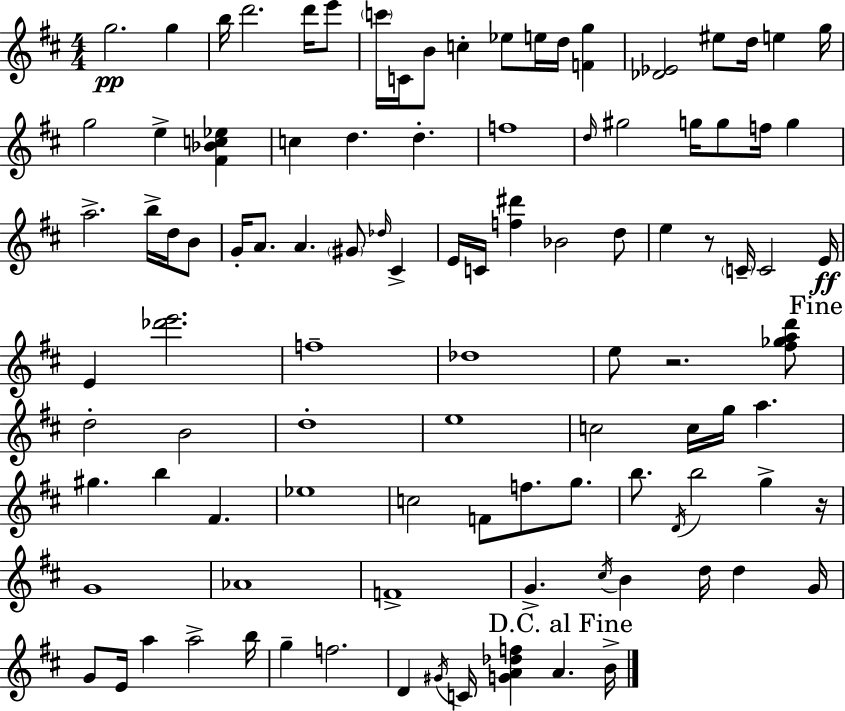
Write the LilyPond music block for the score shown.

{
  \clef treble
  \numericTimeSignature
  \time 4/4
  \key d \major
  g''2.\pp g''4 | b''16 d'''2. d'''16 e'''8 | \parenthesize c'''16 c'16 b'8 c''4-. ees''8 e''16 d''16 <f' g''>4 | <des' ees'>2 eis''8 d''16 e''4 g''16 | \break g''2 e''4-> <fis' bes' c'' ees''>4 | c''4 d''4. d''4.-. | f''1 | \grace { d''16 } gis''2 g''16 g''8 f''16 g''4 | \break a''2.-> b''16-> d''16 b'8 | g'16-. a'8. a'4. \parenthesize gis'8 \grace { des''16 } cis'4-> | e'16 c'16 <f'' dis'''>4 bes'2 d''8 | e''4 r8 \parenthesize c'16-- c'2 e'16\ff | \break e'4 <des''' e'''>2. | f''1-- | des''1 | e''8 r2. <fis'' ges'' a'' d'''>8 | \break \once \override Score.RehearsalMark.break-visibility = #begin-of-line-invisible \once \override Score.RehearsalMark.self-alignment-X = #RIGHT \mark "Fine" d''2-. b'2 | d''1-. | e''1 | c''2 c''16 g''16 a''4. | \break gis''4. b''4 fis'4. | ees''1 | c''2 f'8 f''8. g''8. | b''8. \acciaccatura { d'16 } b''2 g''4-> r16 | \break g'1 | aes'1 | f'1-> | g'4.-> \acciaccatura { cis''16 } b'4 d''16 d''4 g'16 | \break g'8 e'16 a''4 a''2-> b''16 | g''4-- f''2. | d'4 \acciaccatura { gis'16 } c'16 <g' a' des'' f''>4 a'4. b'16-> | \once \override Score.RehearsalMark.break-visibility = #begin-of-line-invisible \once \override Score.RehearsalMark.self-alignment-X = #RIGHT \mark "D.C. al Fine" \bar "|."
}